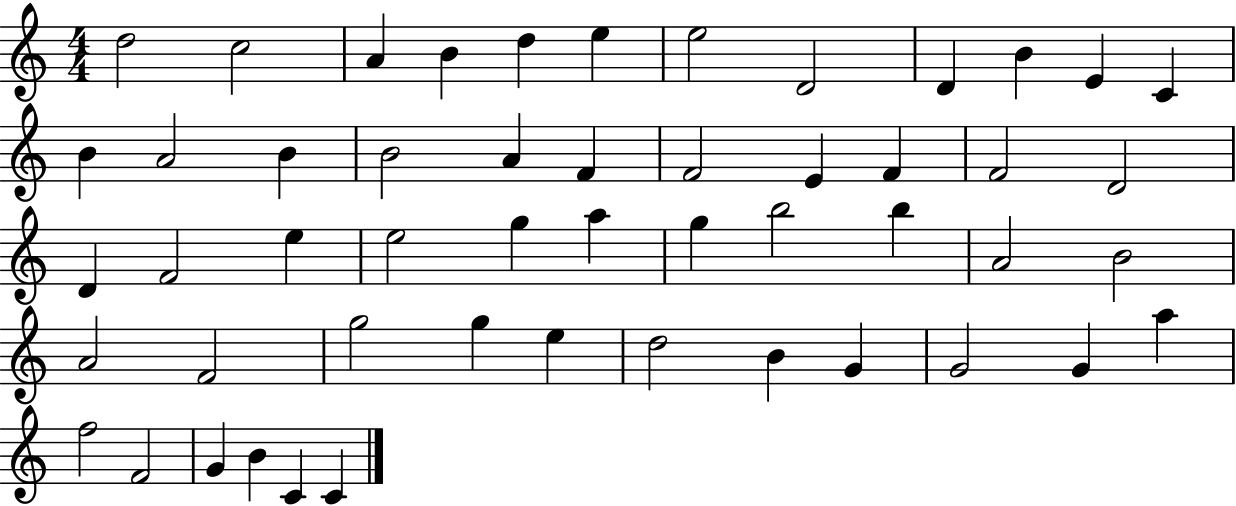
X:1
T:
M:4/4
L:1/8
K:C
d4 c4 | A2 B2 d2 e2 | e4 D4 | D2 B2 E2 C2 |
B2 A4 B2 | B4 A2 F2 | F4 E2 F2 | F4 D4 |
D2 F4 e2 | e4 g2 a2 | g2 b4 b2 | A4 B4 |
A4 F4 | g4 g2 e2 | d4 B2 G2 | G4 G2 a2 |
f4 F4 | G2 B2 C2 C2 |]